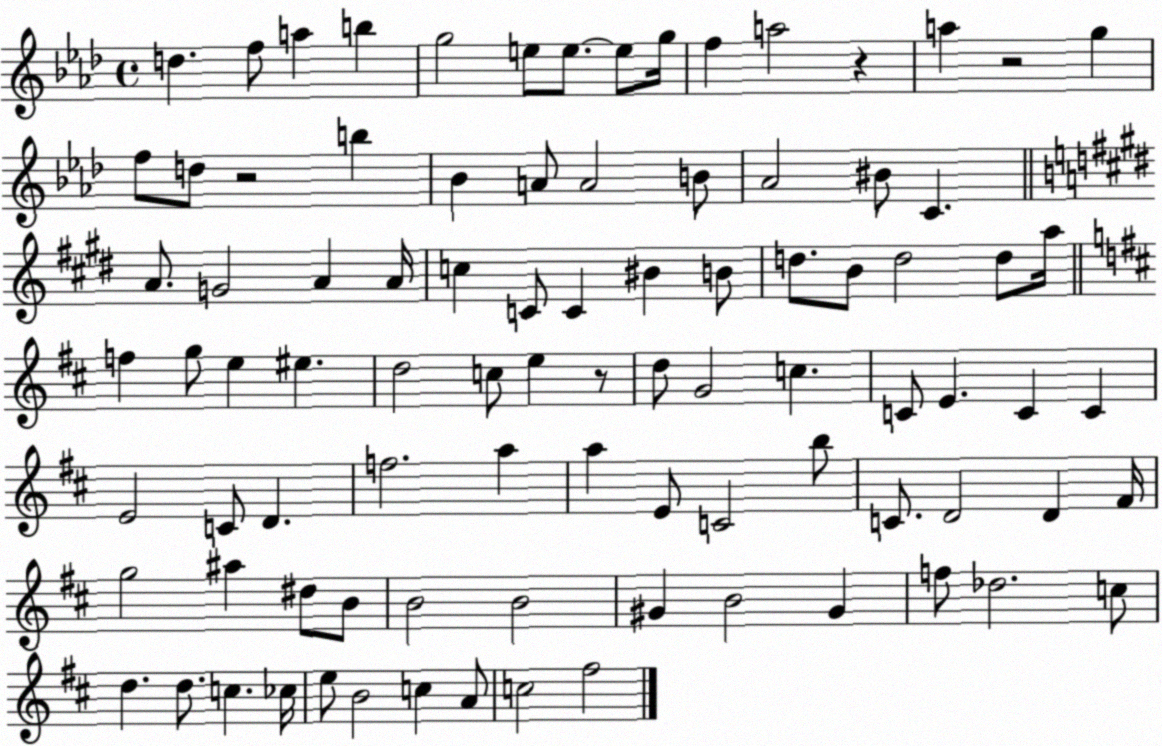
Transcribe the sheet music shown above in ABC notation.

X:1
T:
M:C
L:1/8
K:Ab
=d3 f =a2 =b2 | g4 =e =e3/2- =e g/2 | f2 =a4 z2 | =a2 z4 g2 |
f =d z4 =b2 | B2 =A =A4 =B | A4 ^B C3 ||
K:E
A3/2 =G4 A2 A/2 | =c2 =C =C2 ^B2 =B | =d3/2 B =d4 =d a/2 ||
K:D
=f2 g e2 ^e3 | d4 =c e2 z | d G4 =c3 | =C E3 =C2 =C2 |
E4 =C D3 | =f6 a2 | a2 E =C4 b | =C3/2 D4 D2 F/2 |
g4 ^a2 ^d B | B4 B4 | ^G2 B4 ^G2 | =f _d6 =c |
d3 d3/2 =c3 _c/2 | e B4 =c2 A | =c4 f4 |]